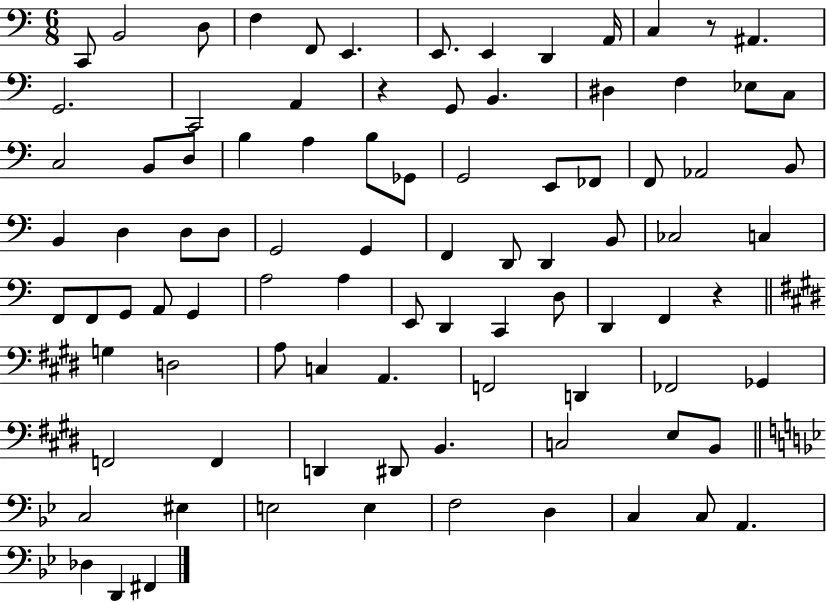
X:1
T:
M:6/8
L:1/8
K:C clef=bass
C,, B,,4 D, | F,2 F,, E,,3 | E,,3/2 E,,2 D,,2 A,,/2 | C,2 z ^A,,3 |
G,,6 | C,,4 A,,2 | z2 G,, B,,3 | ^D,2 F,2 _E, C, |
C,4 B,, D, | B,2 A,2 B, _G,, | G,,4 E,, _F,, | F,, _A,,4 B,, |
B,,2 D,2 D, D, | G,,4 G,,2 | F,,2 D,, D,,2 B,, | _C,4 =C,2 |
F,, F,, G,, A,, G,,2 | A,4 A,2 | E,, D,,2 C,,2 D, | D,,2 F,,2 z2 ||
K:E clef=bass
=G,2 =D,4 | A, =C,2 A,,3 | =F,,4 =D,,2 | _F,,4 _G,,2 |
=F,,4 =F,,2 | =D,,2 ^D,, B,,3 | =C,4 E, B,, ||
K:Bb clef=bass
C,4 ^E,2 | =E,4 =E,2 | F,4 D,2 | C,2 C, A,,3 |
_D,2 =D,,2 ^F,,2 |]